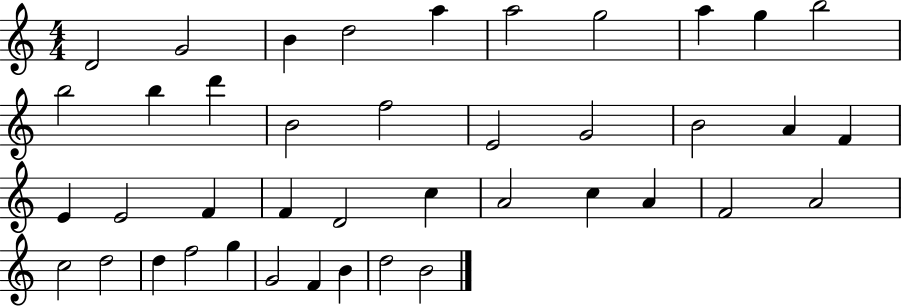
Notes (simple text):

D4/h G4/h B4/q D5/h A5/q A5/h G5/h A5/q G5/q B5/h B5/h B5/q D6/q B4/h F5/h E4/h G4/h B4/h A4/q F4/q E4/q E4/h F4/q F4/q D4/h C5/q A4/h C5/q A4/q F4/h A4/h C5/h D5/h D5/q F5/h G5/q G4/h F4/q B4/q D5/h B4/h